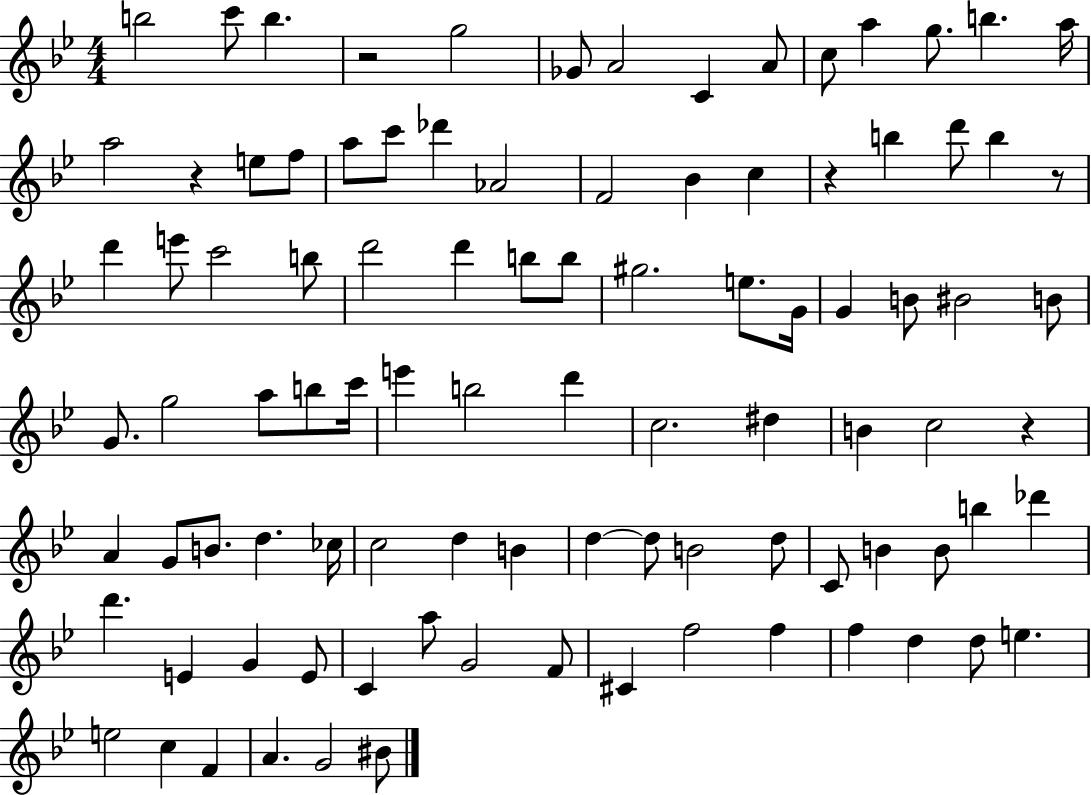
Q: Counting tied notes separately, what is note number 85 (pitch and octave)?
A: E5